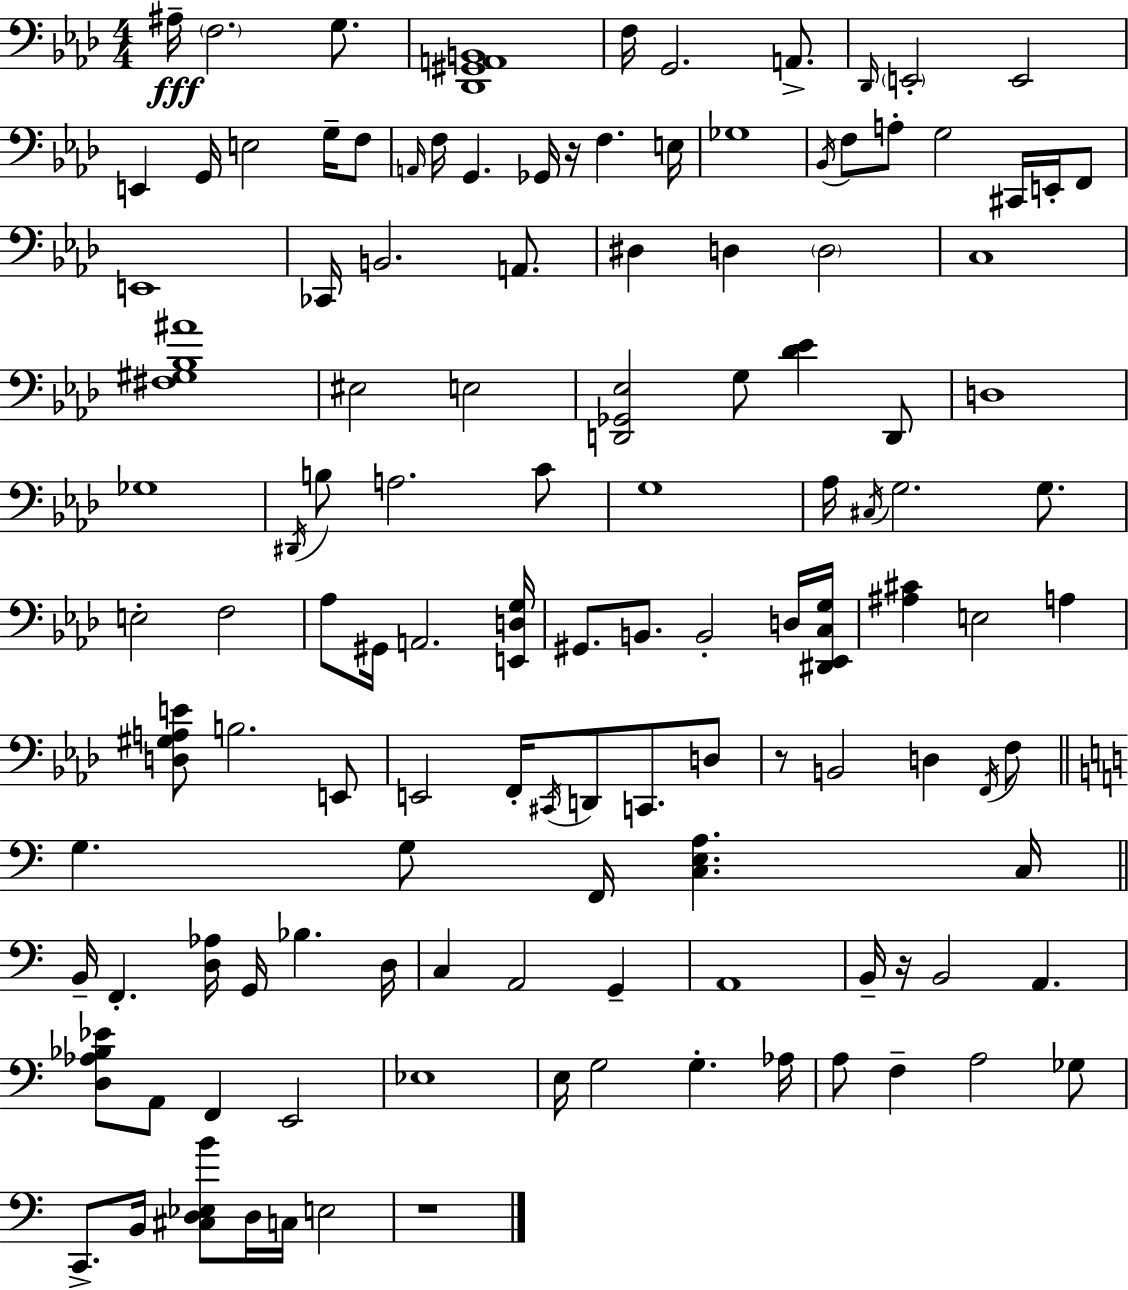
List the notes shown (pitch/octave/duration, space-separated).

A#3/s F3/h. G3/e. [Db2,G#2,A2,B2]/w F3/s G2/h. A2/e. {Db2/s} E2/h E2/h E2/q G2/s E3/h G3/s F3/e {A2/s} F3/s G2/q. Gb2/s R/s F3/q. E3/s Gb3/w {Bb2/s} F3/e A3/e G3/h C#2/s E2/s F2/e E2/w Cb2/s B2/h. A2/e. D#3/q D3/q D3/h C3/w [F#3,G#3,Bb3,A#4]/w E#3/h E3/h [D2,Gb2,Eb3]/h G3/e [Db4,Eb4]/q D2/e D3/w Gb3/w {D#2/s} B3/e A3/h. C4/e G3/w Ab3/s {C#3/s} G3/h. G3/e. E3/h F3/h Ab3/e G#2/s A2/h. [E2,D3,G3]/s G#2/e. B2/e. B2/h D3/s [D#2,Eb2,C3,G3]/s [A#3,C#4]/q E3/h A3/q [D3,G#3,A3,E4]/e B3/h. E2/e E2/h F2/s {C#2/s} D2/e C2/e. D3/e R/e B2/h D3/q {F2/s} F3/e G3/q. G3/e F2/s [C3,E3,A3]/q. C3/s B2/s F2/q. [D3,Ab3]/s G2/s Bb3/q. D3/s C3/q A2/h G2/q A2/w B2/s R/s B2/h A2/q. [D3,Ab3,Bb3,Eb4]/e A2/e F2/q E2/h Eb3/w E3/s G3/h G3/q. Ab3/s A3/e F3/q A3/h Gb3/e C2/e. B2/s [C#3,D3,Eb3,B4]/e D3/s C3/s E3/h R/w